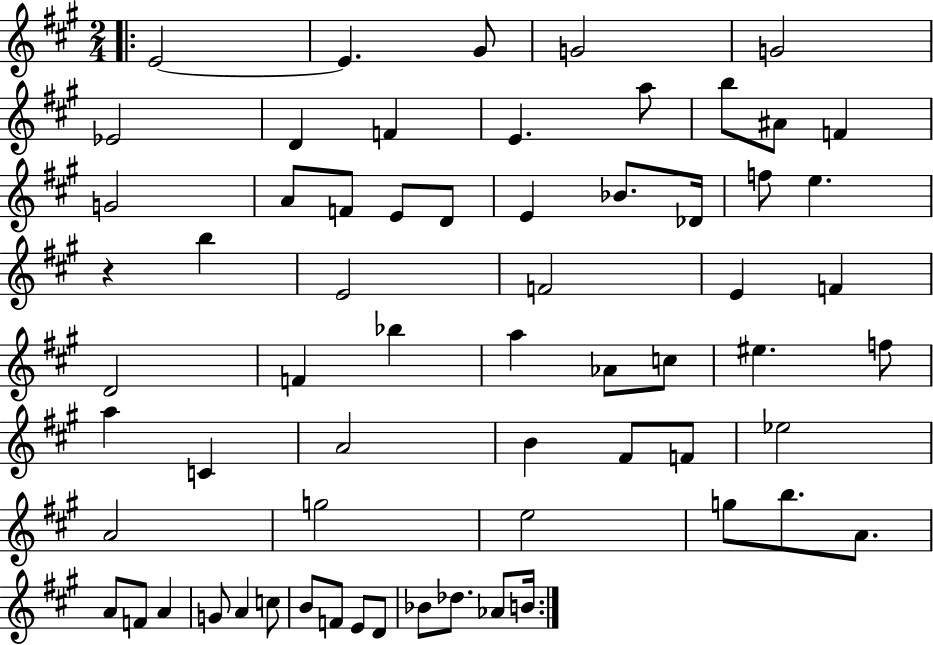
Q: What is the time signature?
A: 2/4